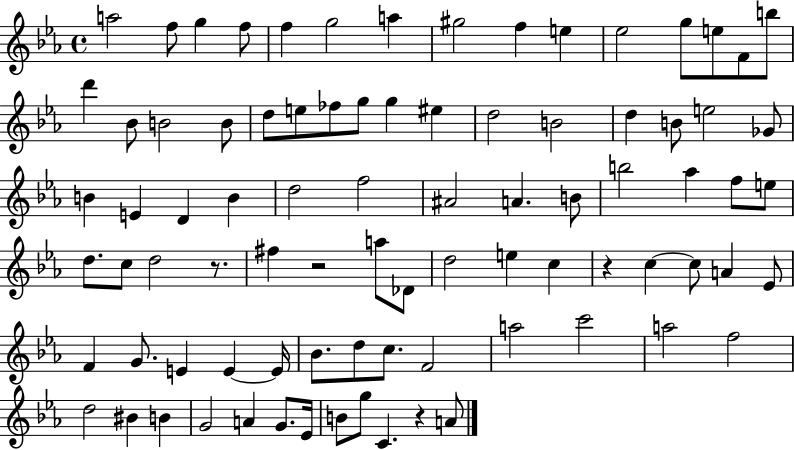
A5/h F5/e G5/q F5/e F5/q G5/h A5/q G#5/h F5/q E5/q Eb5/h G5/e E5/e F4/e B5/e D6/q Bb4/e B4/h B4/e D5/e E5/e Fb5/e G5/e G5/q E#5/q D5/h B4/h D5/q B4/e E5/h Gb4/e B4/q E4/q D4/q B4/q D5/h F5/h A#4/h A4/q. B4/e B5/h Ab5/q F5/e E5/e D5/e. C5/e D5/h R/e. F#5/q R/h A5/e Db4/e D5/h E5/q C5/q R/q C5/q C5/e A4/q Eb4/e F4/q G4/e. E4/q E4/q E4/s Bb4/e. D5/e C5/e. F4/h A5/h C6/h A5/h F5/h D5/h B#4/q B4/q G4/h A4/q G4/e. Eb4/s B4/e G5/e C4/q. R/q A4/e